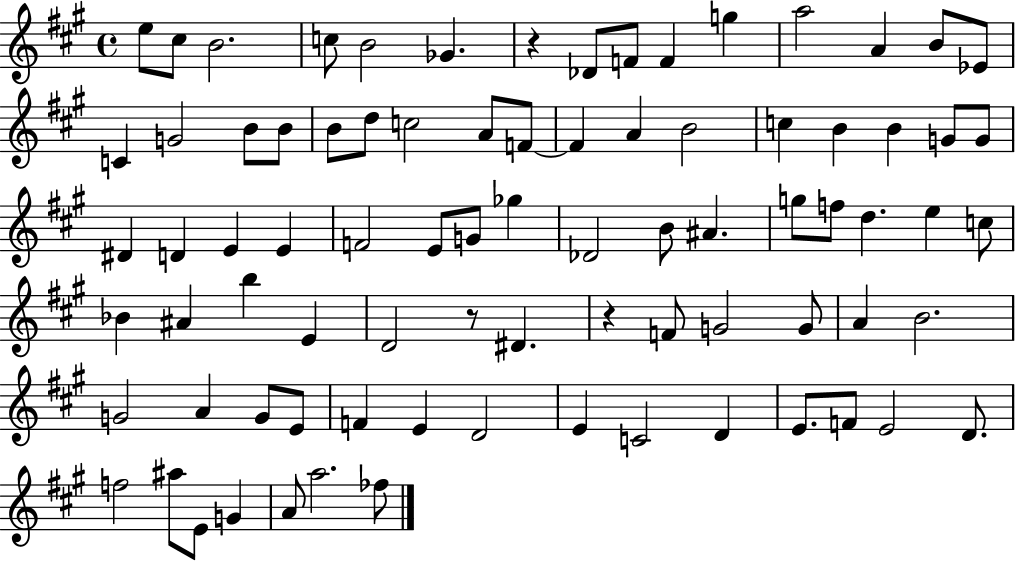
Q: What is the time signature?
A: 4/4